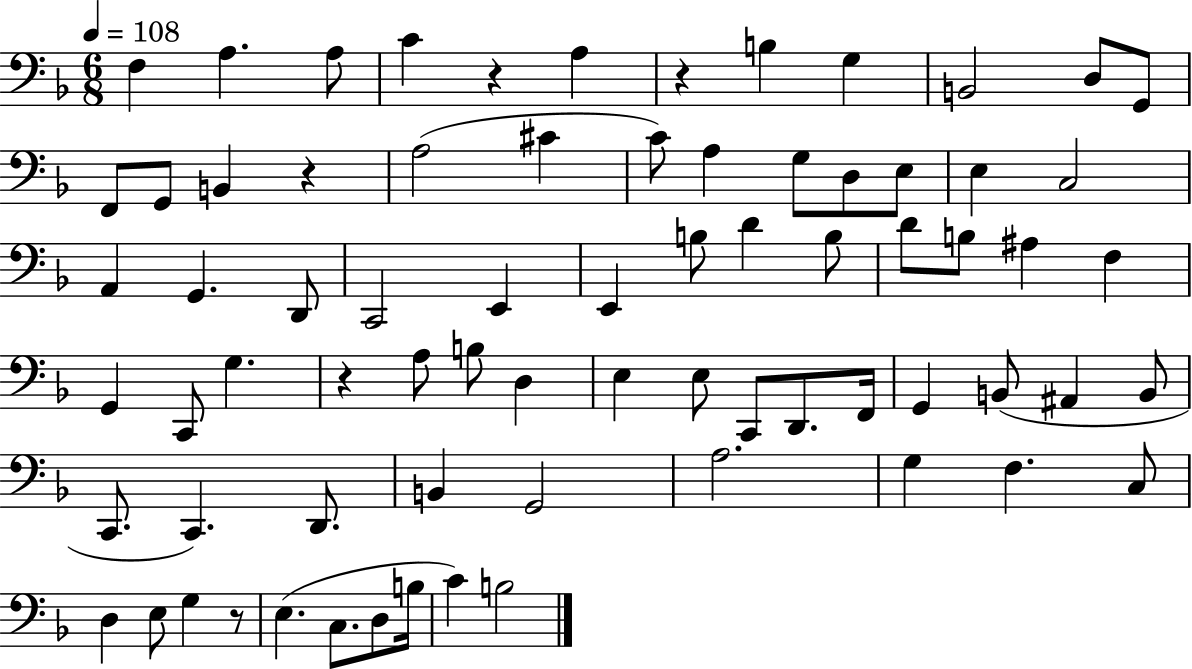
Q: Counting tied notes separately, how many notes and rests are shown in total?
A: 73